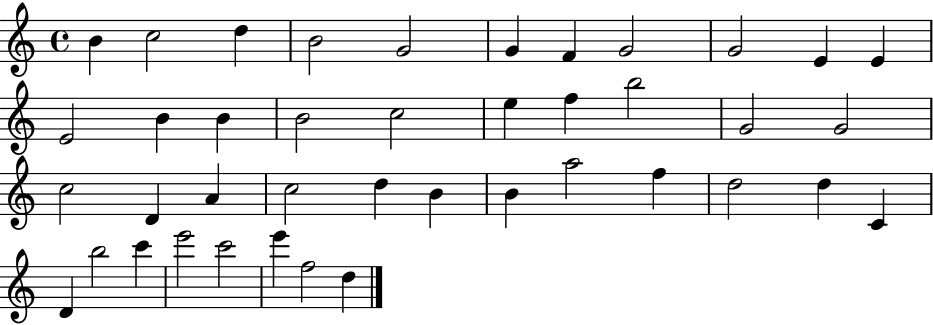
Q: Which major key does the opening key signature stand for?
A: C major